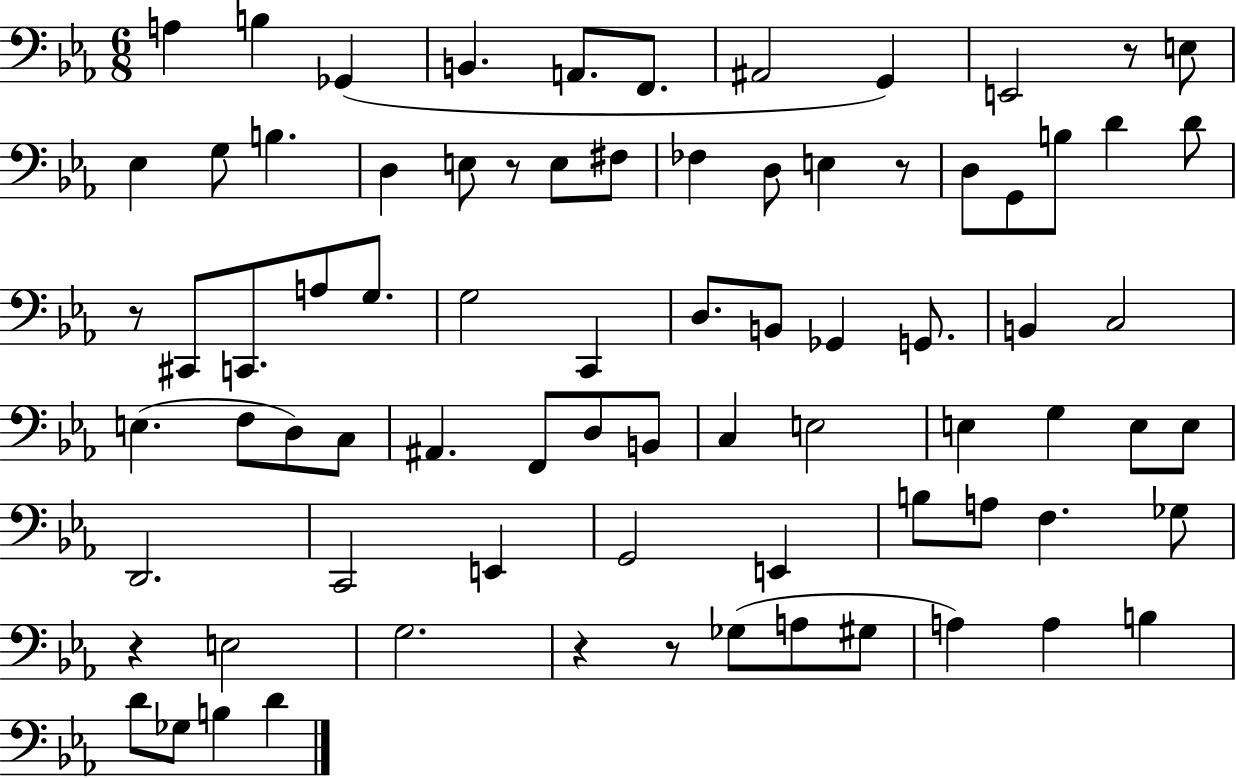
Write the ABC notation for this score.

X:1
T:
M:6/8
L:1/8
K:Eb clef=bass
=A,2 =B,2 (_G,,2 | =B,,3 =A,,3/2 F,,3/2 | ^A,,4 G,,2) | =E,,4 z =E, |
E,2 G, =B,3 | D,2 =E, z =E, ^F, | _F,2 D, =E,2 z | D, G,, =B, D2 D |
z ^C,, =C,,3/2 =A, G,3/2 | G,4 C,,2 | D,3/2 =B,, _G,,2 =G,,3/2 | =B,,2 C,4 |
(=E,3 F, D,) C, | ^A,,3 F,, D, =B,, | C,2 =E,4 | =E,2 G,2 =E, =E, |
D,,6 | C,,4 =E,,2 | G,,4 =E,,2 | =B, =A, F,3 _G, |
z2 =E,4 | G,6 | z2 z (_G, =A, ^G, | =A,2) =A,2 =B,2 |
D _G, =B,2 D2 |]